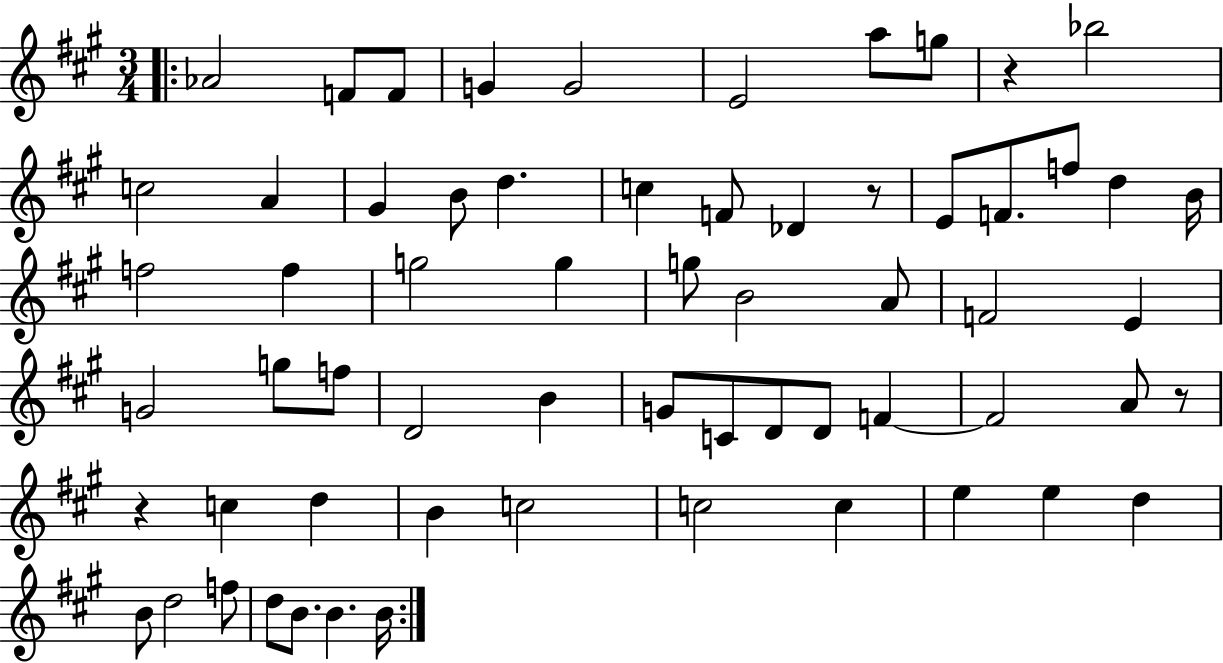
X:1
T:
M:3/4
L:1/8
K:A
|: _A4 =F =F | =G2 =G4 | E4 a =g | z2 _b4 |
=c4 A2 | G2 B d3 | =c2 =F _D2 z | E =F3/2 =f d2 B/2 |
=f4 =f2 | =g4 =g2 | =g B4 A | =F4 E2 |
=G4 =g =f | D4 B2 | =G =C D D =F2- | =F4 A z |
z2 =c2 d2 | B2 =c4 | =c4 =c2 | e2 e2 d2 |
B d4 =f | d B3/2 B3 B/2 :|